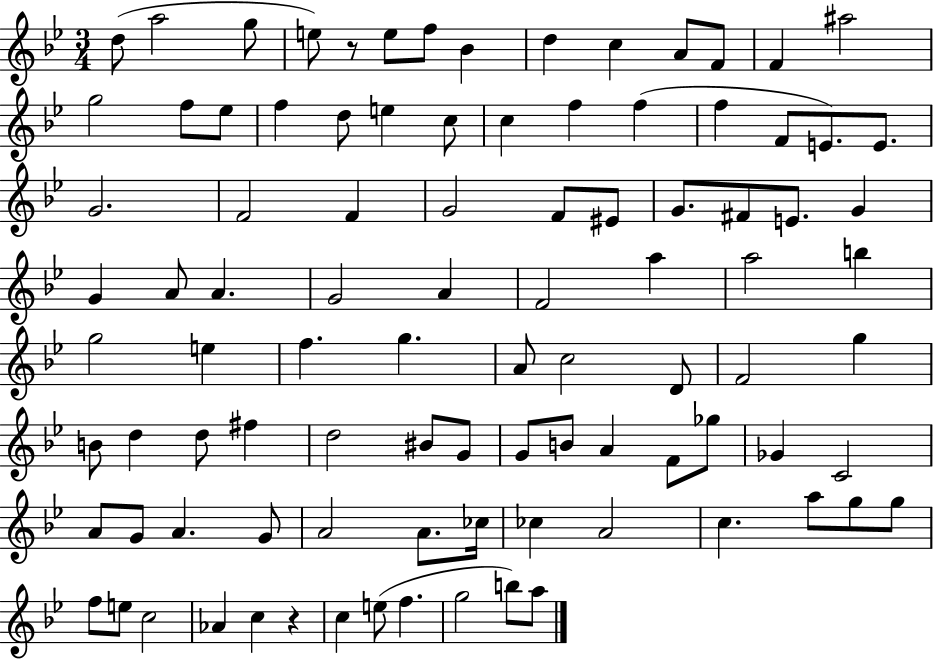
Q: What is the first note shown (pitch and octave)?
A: D5